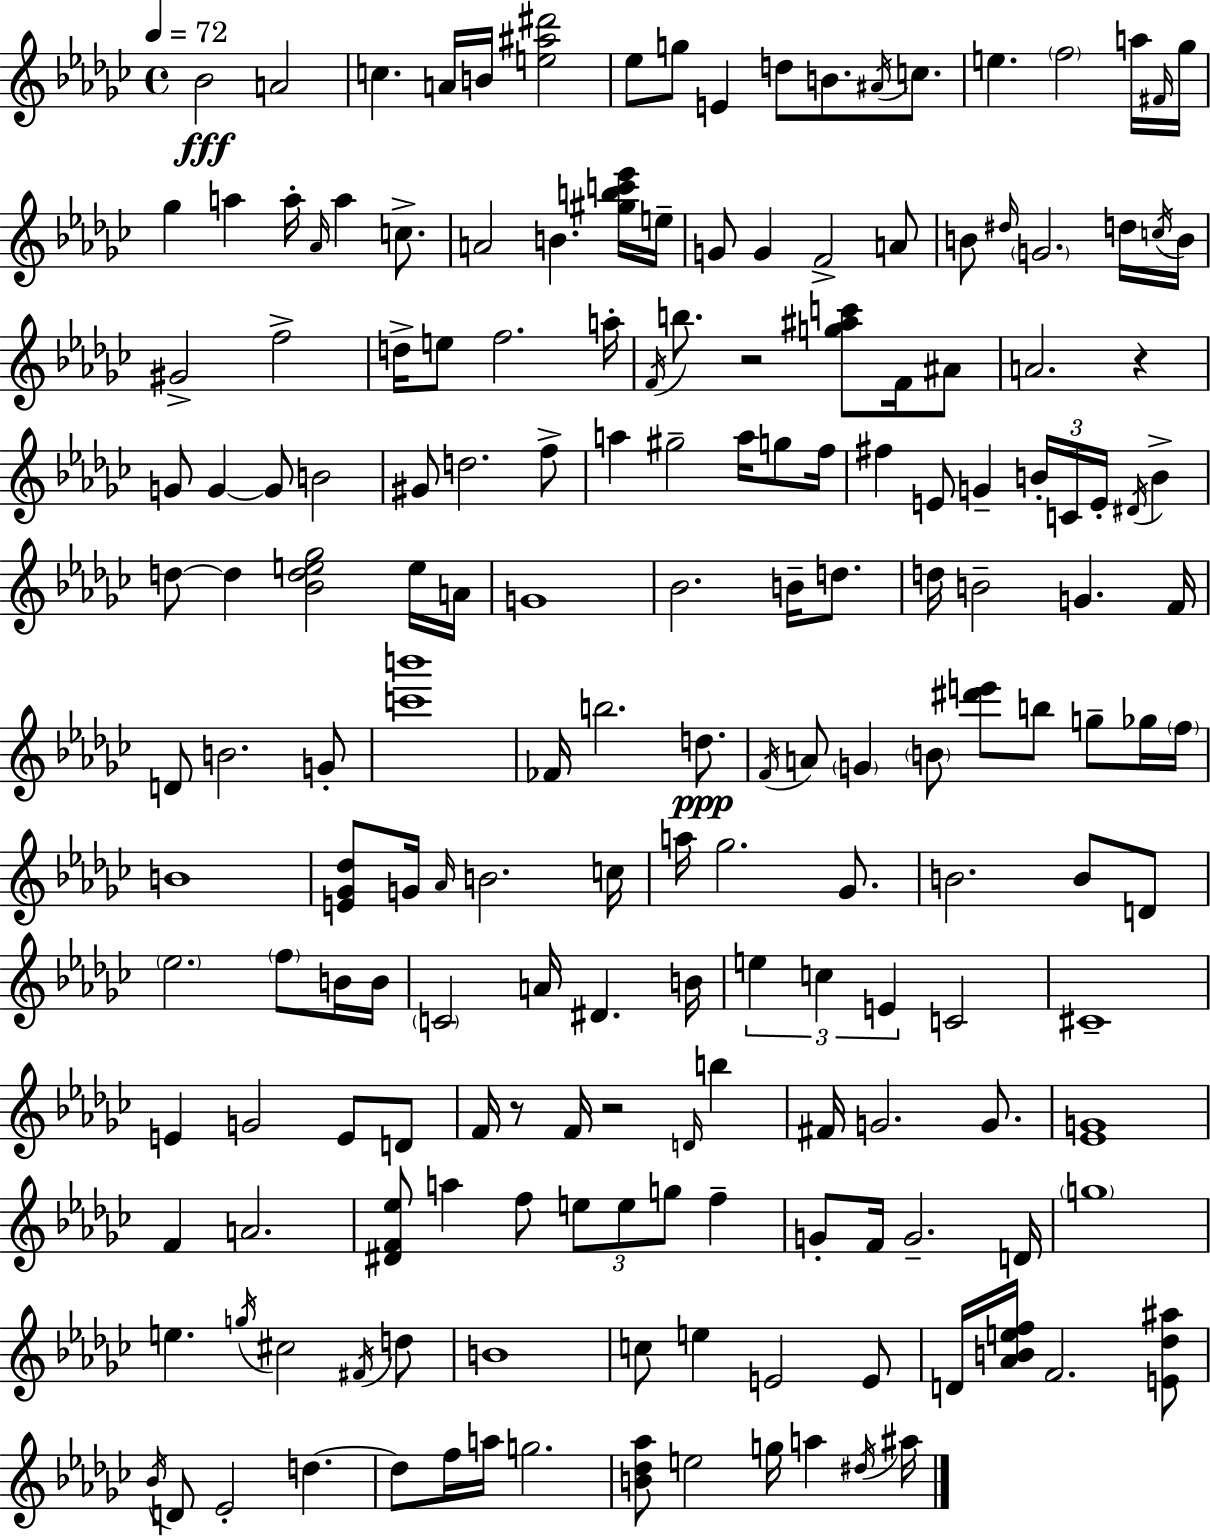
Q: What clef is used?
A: treble